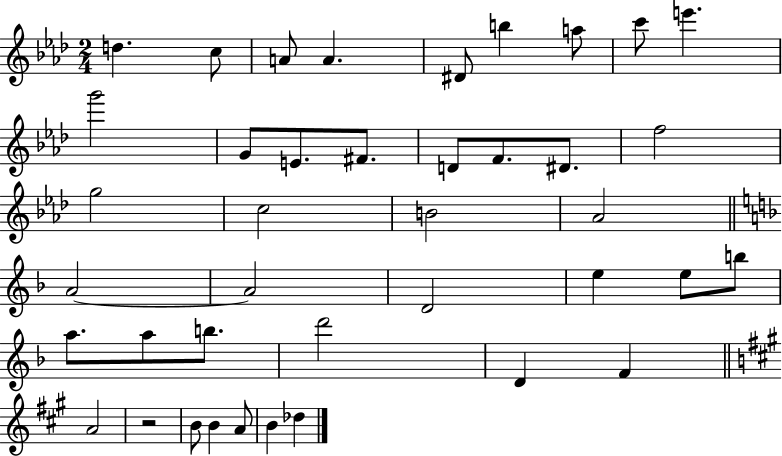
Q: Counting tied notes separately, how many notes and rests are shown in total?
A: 40